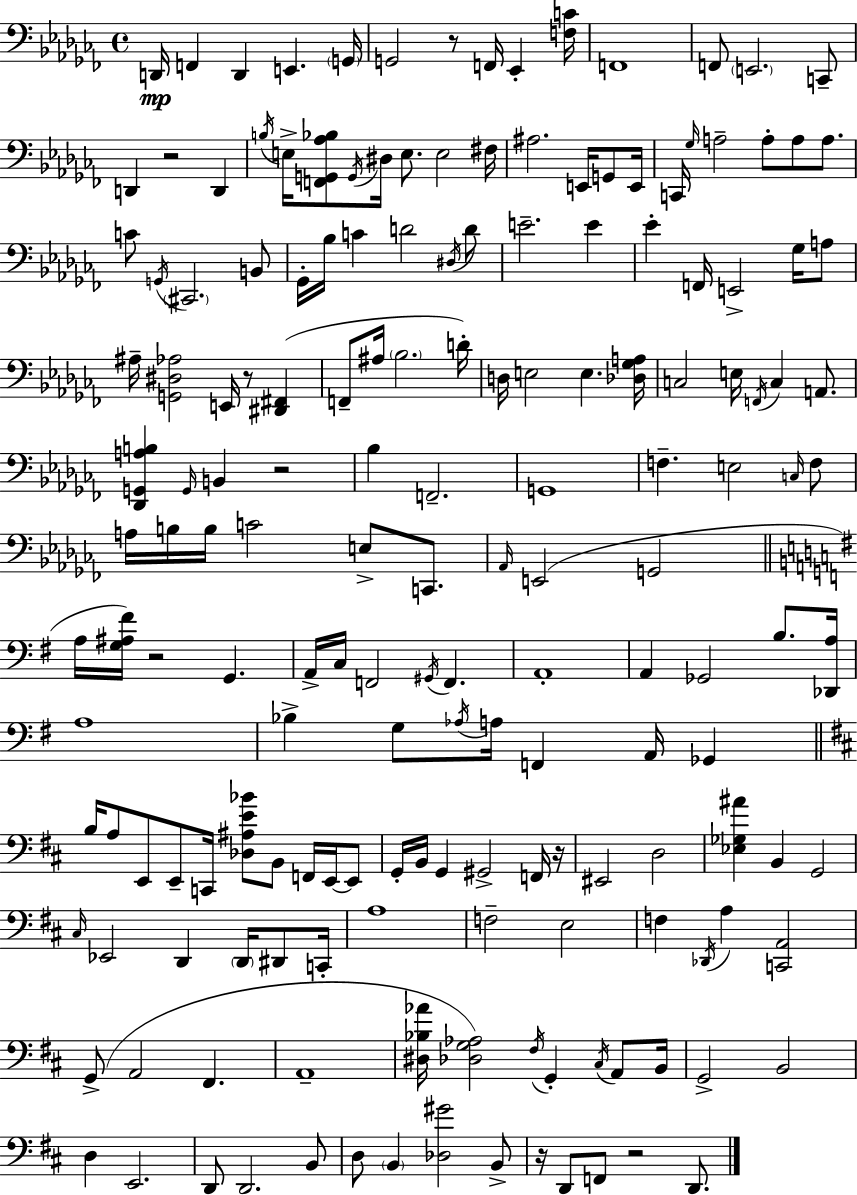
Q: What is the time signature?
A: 4/4